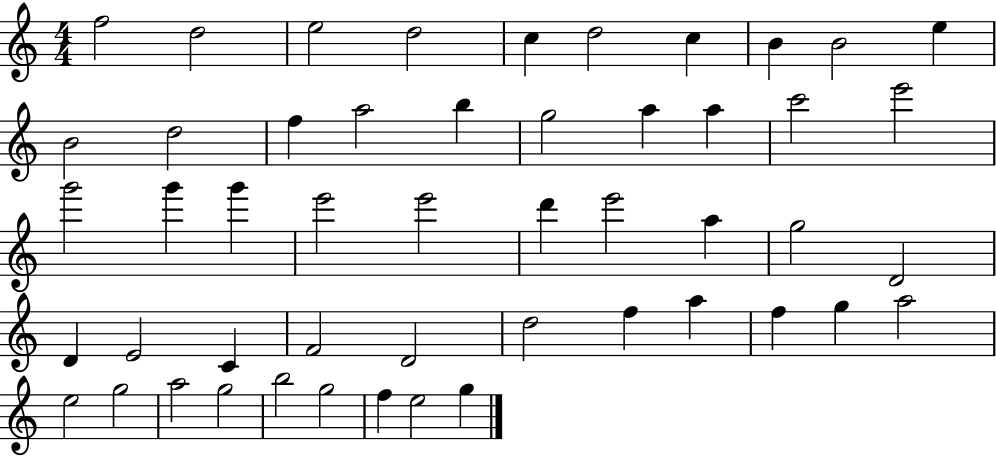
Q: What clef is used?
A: treble